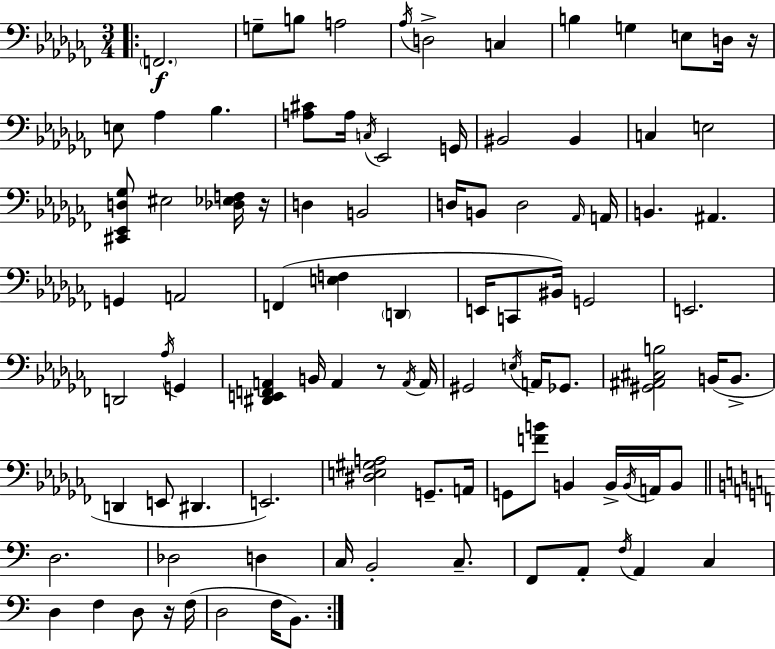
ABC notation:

X:1
T:
M:3/4
L:1/8
K:Abm clef=bass
|: !f!=F,,6 | !tenuto!=G, =B, =A,4 | {/A,/2} !accent!=D,4 =C,2 | =B,2 =G,2 =E, =D,/2 z/2 |
=E, A,2 B,3 | [=A,^C] =A,/2 {/=C,/2} E,,4 =G,,/2 | ^B,,4 ^B,,2 | =C,2 =E,4 |
[^C,,E,,=D,G,] ^E,4 [_D,_E,=F,]/2 z/2 | =D,2 =B,,4 | =D,/2 =B,, =D,4 {A,,/2} =A,,/2 | =B,,3 ^A,,3 |
=G,,2 =A,,4 | (=F,,2 [=E,=F,]2 =D,,2 | =E,,/2 =C,, ^B,,/2) =G,,4 | =E,,6 |
=D,,4 {/A,/2} =G,,2 | [^D,,=E,,=F,,=A,,]2 =B,,/2 =A,,2 z {/=A,,/2} =A,,/2 | ^G,,4 {/=E,/2} =A,,/2 _G,,3/2 | [^G,,^A,,^C,=B,]4 (=B,,/2 !accent!=B,,3/2 |
=D,,2 =E,, ^D,,3 | =E,,6) | [^D,=E,^G,=A,]4 !tenuto!=G,,3/2 =A,,/2 | =G,, [=F=B] =B,,2 !accent!=B,,/2 {/=B,,/2} =A,,/2 =B,, ||
K:C clef=bass
D,6 | _D,4 =D,2 | C,/2 .B,,4 !tenuto!C,3/2 | F,, .A,, {/F,/2} A,,2 C,2 |
D,2 F,2 D, z/2 (F,/2 | D,4 F,/2 B,,3/2) :|